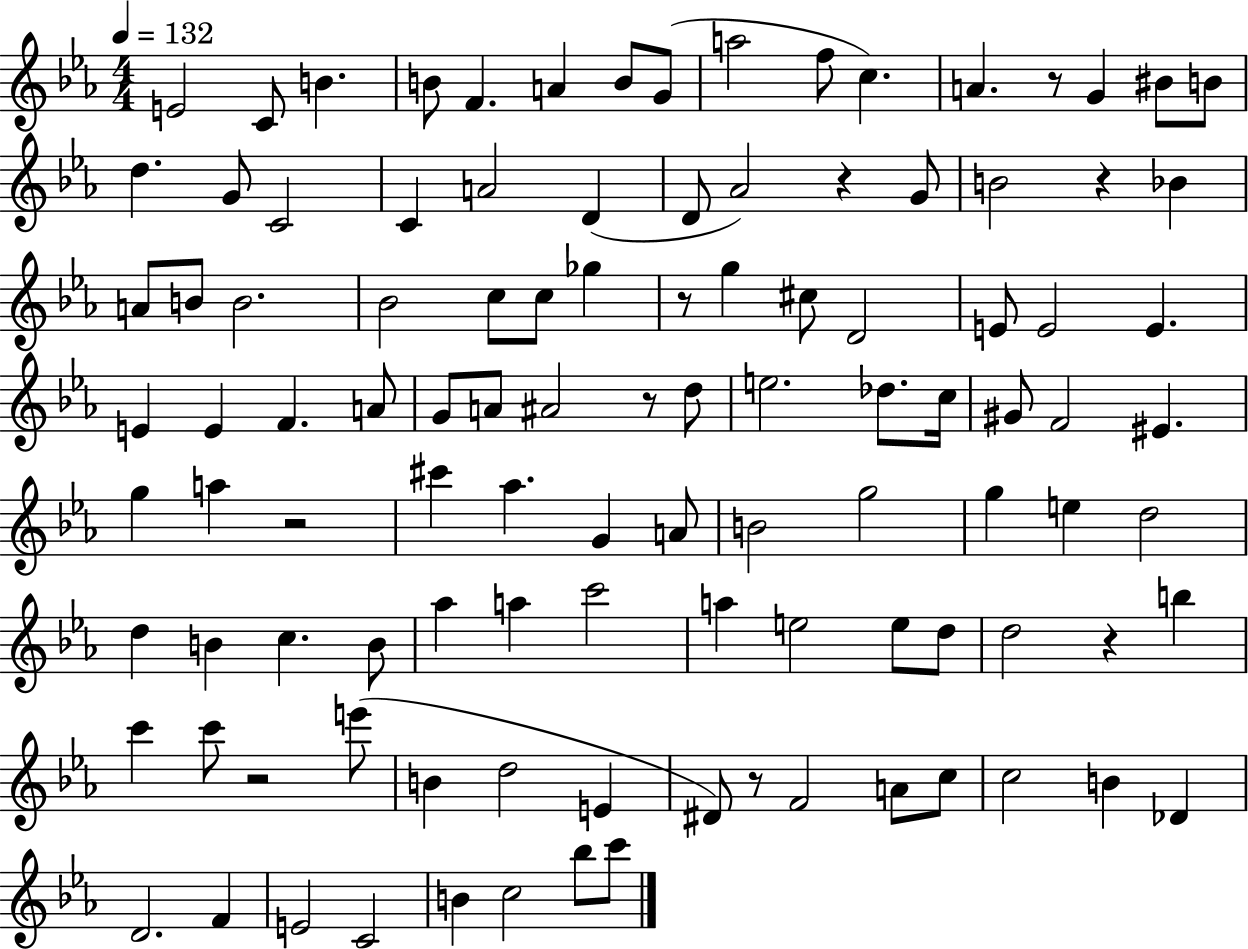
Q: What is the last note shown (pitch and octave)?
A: C6